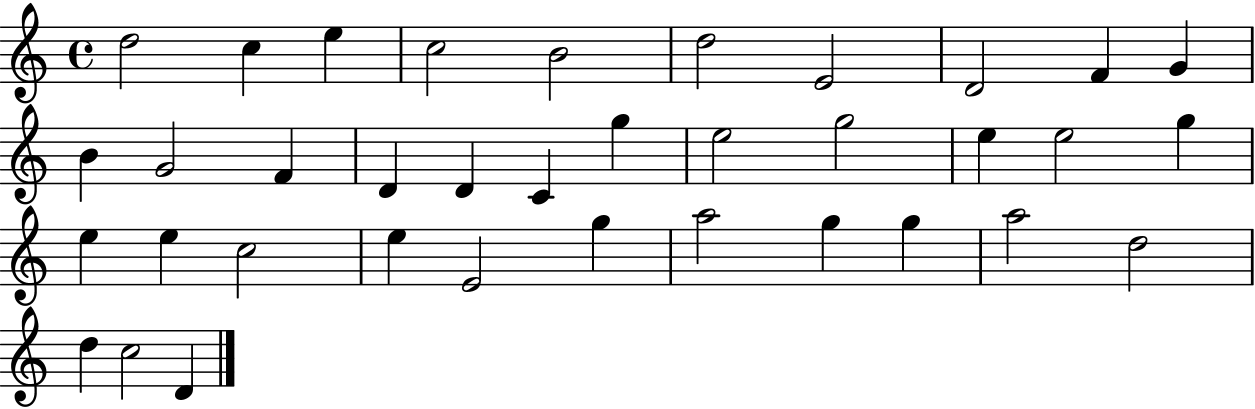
{
  \clef treble
  \time 4/4
  \defaultTimeSignature
  \key c \major
  d''2 c''4 e''4 | c''2 b'2 | d''2 e'2 | d'2 f'4 g'4 | \break b'4 g'2 f'4 | d'4 d'4 c'4 g''4 | e''2 g''2 | e''4 e''2 g''4 | \break e''4 e''4 c''2 | e''4 e'2 g''4 | a''2 g''4 g''4 | a''2 d''2 | \break d''4 c''2 d'4 | \bar "|."
}